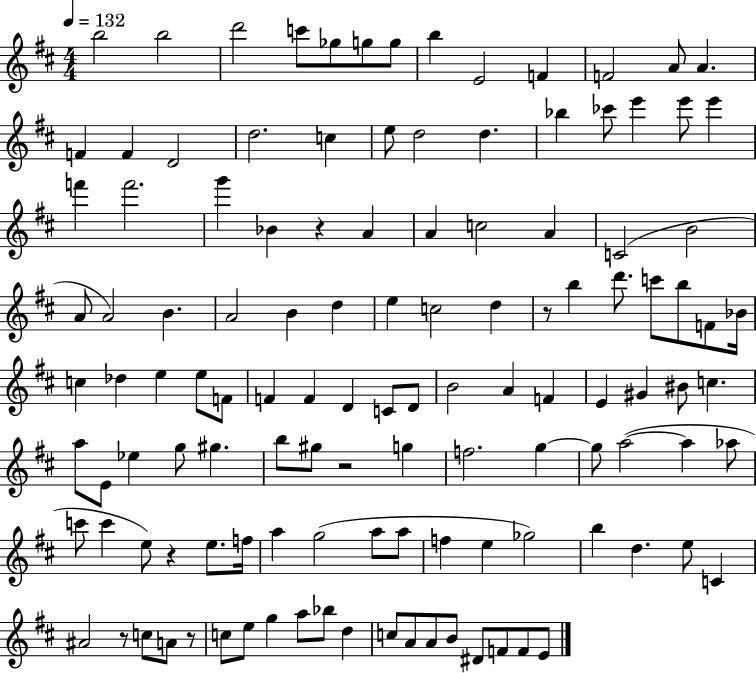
B5/h B5/h D6/h C6/e Gb5/e G5/e G5/e B5/q E4/h F4/q F4/h A4/e A4/q. F4/q F4/q D4/h D5/h. C5/q E5/e D5/h D5/q. Bb5/q Cb6/e E6/q E6/e E6/q F6/q F6/h. G6/q Bb4/q R/q A4/q A4/q C5/h A4/q C4/h B4/h A4/e A4/h B4/q. A4/h B4/q D5/q E5/q C5/h D5/q R/e B5/q D6/e. C6/e B5/e F4/e Bb4/s C5/q Db5/q E5/q E5/e F4/e F4/q F4/q D4/q C4/e D4/e B4/h A4/q F4/q E4/q G#4/q B#4/e C5/q. A5/e E4/e Eb5/q G5/e G#5/q. B5/e G#5/e R/h G5/q F5/h. G5/q G5/e A5/h A5/q Ab5/e C6/e C6/q E5/e R/q E5/e. F5/s A5/q G5/h A5/e A5/e F5/q E5/q Gb5/h B5/q D5/q. E5/e C4/q A#4/h R/e C5/e A4/e R/e C5/e E5/e G5/q A5/e Bb5/e D5/q C5/e A4/e A4/e B4/e D#4/e F4/e F4/e E4/e